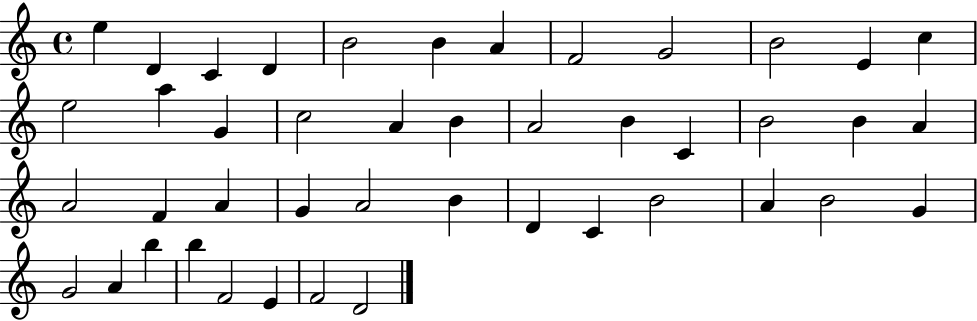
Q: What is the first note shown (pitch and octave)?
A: E5